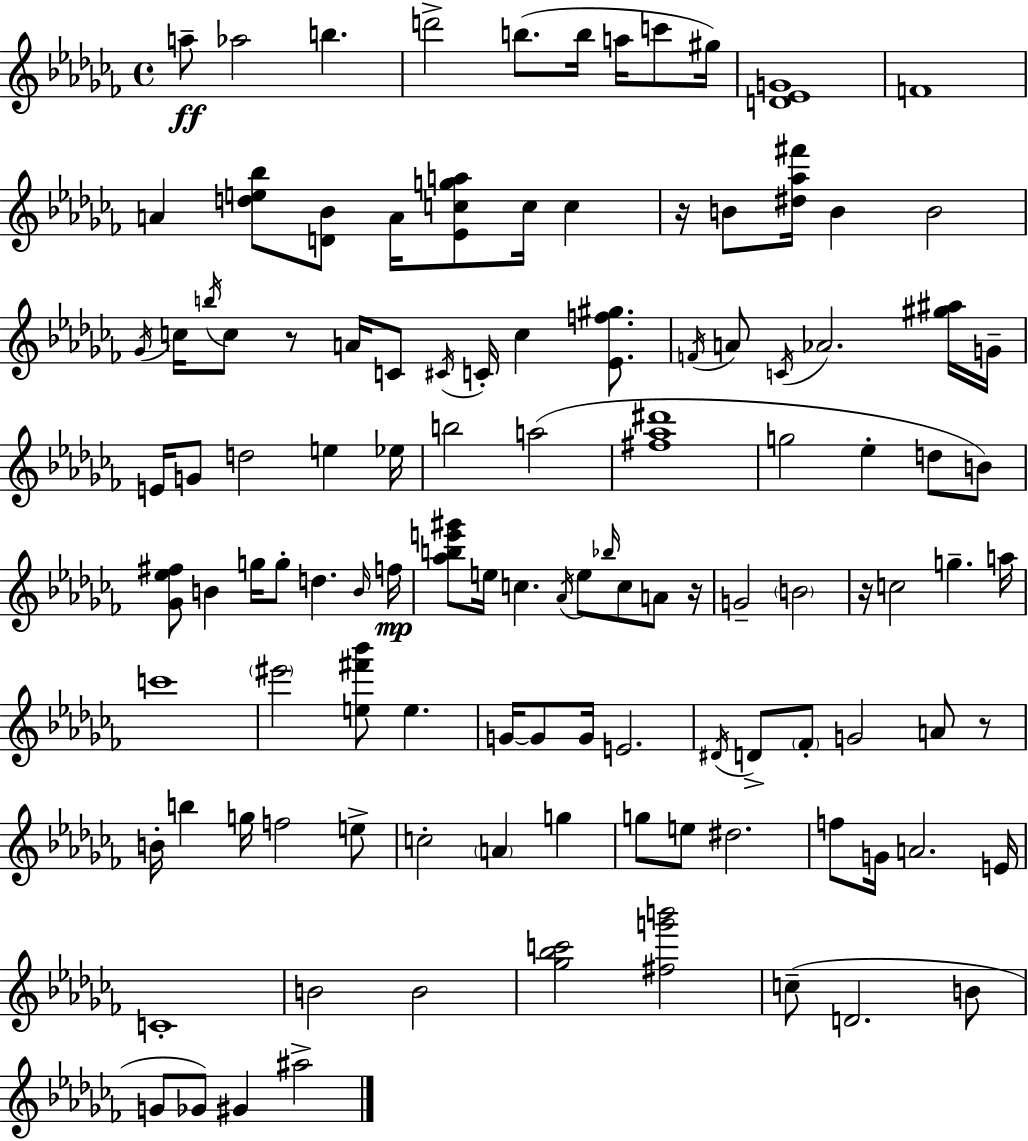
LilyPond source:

{
  \clef treble
  \time 4/4
  \defaultTimeSignature
  \key aes \minor
  a''8--\ff aes''2 b''4. | d'''2-> b''8.( b''16 a''16 c'''8 gis''16) | <d' ees' g'>1 | f'1 | \break a'4 <d'' e'' bes''>8 <d' bes'>8 a'16 <ees' c'' g'' a''>8 c''16 c''4 | r16 b'8 <dis'' aes'' fis'''>16 b'4 b'2 | \acciaccatura { ges'16 } c''16 \acciaccatura { b''16 } c''8 r8 a'16 c'8 \acciaccatura { cis'16 } c'16-. c''4 <ees' f'' gis''>8. | \acciaccatura { f'16 } a'8 \acciaccatura { c'16 } aes'2. <gis'' ais''>16 g'16-- | \break e'16 g'8 d''2 e''4 ees''16 | b''2 a''2( | <fis'' aes'' dis'''>1 | g''2 ees''4-. d''8 b'8) | \break <ges' ees'' fis''>8 b'4 g''16 g''8-. d''4. \grace { b'16 }\mp f''16 | <aes'' b'' e''' gis'''>8 e''16 c''4. \acciaccatura { aes'16 } e''8 \grace { bes''16 } c''8 a'8 r16 | g'2-- \parenthesize b'2 | r16 c''2 g''4.-- a''16 | \break c'''1 | \parenthesize eis'''2 <e'' fis''' bes'''>8 e''4. | g'16~ g'8 g'16 e'2. | \acciaccatura { dis'16 } d'8-> \parenthesize fes'8-. g'2 a'8 r8 | \break b'16-. b''4 g''16 f''2 e''8-> | c''2-. \parenthesize a'4 g''4 | g''8 e''8 dis''2. | f''8 g'16 a'2. e'16 | \break c'1-. | b'2 b'2 | <ges'' bes'' c'''>2 <fis'' g''' b'''>2 | c''8--( d'2. b'8 | \break g'8 ges'8) gis'4 ais''2-> | \bar "|."
}